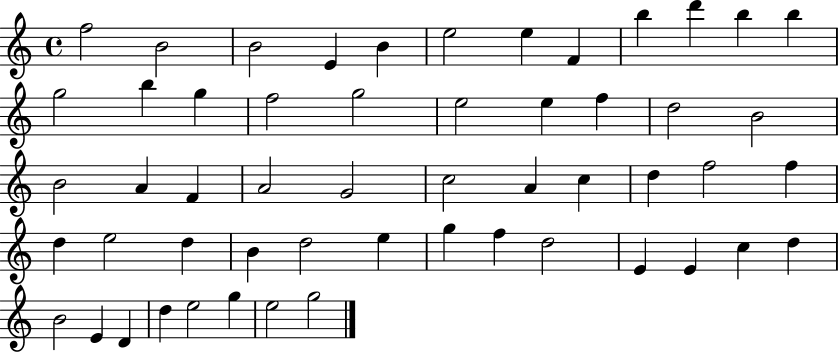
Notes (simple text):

F5/h B4/h B4/h E4/q B4/q E5/h E5/q F4/q B5/q D6/q B5/q B5/q G5/h B5/q G5/q F5/h G5/h E5/h E5/q F5/q D5/h B4/h B4/h A4/q F4/q A4/h G4/h C5/h A4/q C5/q D5/q F5/h F5/q D5/q E5/h D5/q B4/q D5/h E5/q G5/q F5/q D5/h E4/q E4/q C5/q D5/q B4/h E4/q D4/q D5/q E5/h G5/q E5/h G5/h